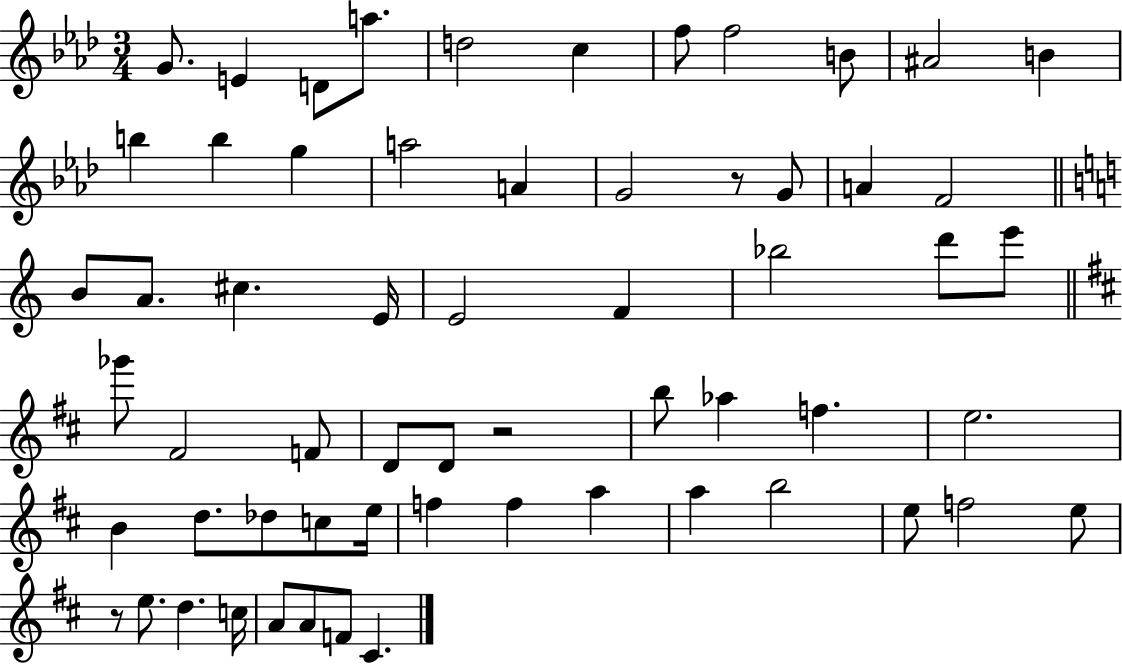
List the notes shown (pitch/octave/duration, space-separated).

G4/e. E4/q D4/e A5/e. D5/h C5/q F5/e F5/h B4/e A#4/h B4/q B5/q B5/q G5/q A5/h A4/q G4/h R/e G4/e A4/q F4/h B4/e A4/e. C#5/q. E4/s E4/h F4/q Bb5/h D6/e E6/e Gb6/e F#4/h F4/e D4/e D4/e R/h B5/e Ab5/q F5/q. E5/h. B4/q D5/e. Db5/e C5/e E5/s F5/q F5/q A5/q A5/q B5/h E5/e F5/h E5/e R/e E5/e. D5/q. C5/s A4/e A4/e F4/e C#4/q.